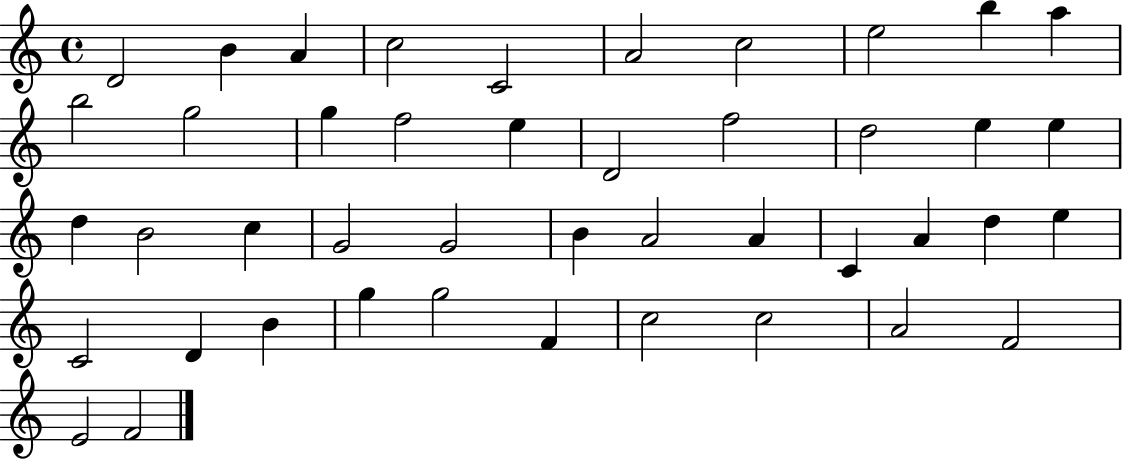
{
  \clef treble
  \time 4/4
  \defaultTimeSignature
  \key c \major
  d'2 b'4 a'4 | c''2 c'2 | a'2 c''2 | e''2 b''4 a''4 | \break b''2 g''2 | g''4 f''2 e''4 | d'2 f''2 | d''2 e''4 e''4 | \break d''4 b'2 c''4 | g'2 g'2 | b'4 a'2 a'4 | c'4 a'4 d''4 e''4 | \break c'2 d'4 b'4 | g''4 g''2 f'4 | c''2 c''2 | a'2 f'2 | \break e'2 f'2 | \bar "|."
}